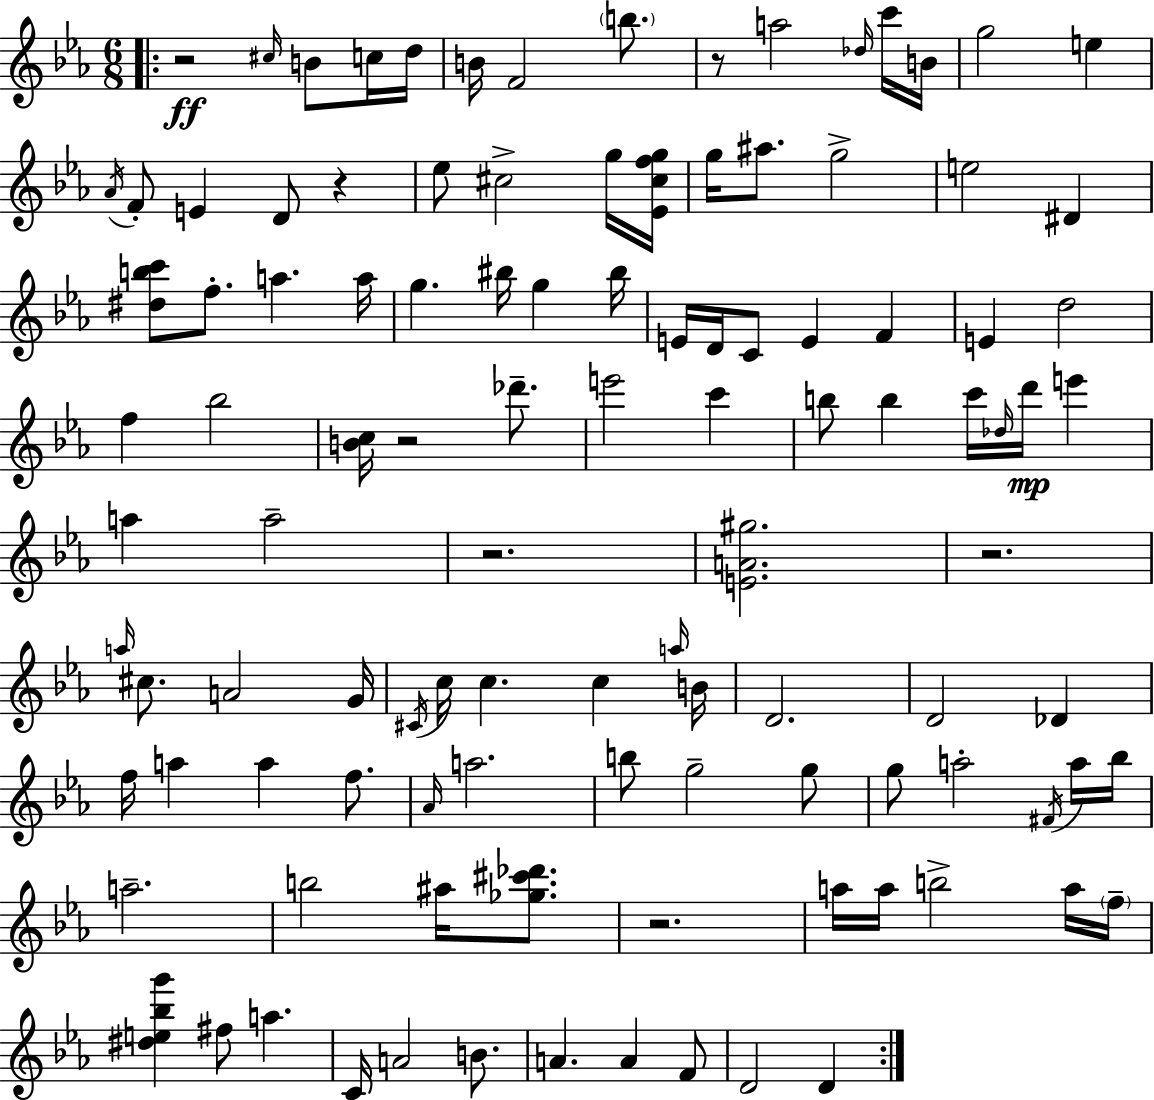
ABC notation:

X:1
T:
M:6/8
L:1/8
K:Cm
|: !ff!z4 {^c/2} =B =c/2 d/2 | =B/2 F4 =b3/2 | z =a4 {_d/2} c'/2 =B/2 | g4 =e2 |
{/A/2} .F =E2 D z2 | e !accent!^c4 g/2 [E^cfg]/2 | g/2 ^a3/2 !accent!g4 | =e4 ^D2 |
[^d=bc'] .f3/2 =a3 =a/2 | g3 ^b/2 g2 ^b/2 | =E/2 D/2 C =E2 F2 | =E2 d4 |
f2 b4 | [=Bc]/2 z4 !tenuto!_d'3/2 | =e'4 c'2 | =b =b2 c'/2 {_d/2} !mp!=d'/2 =e'2 |
=a2 !tenuto!=a4 | z6 | [=E=A^g]6 | z6 |
{=a/2} ^c3/2 =A4 G/2 | {/^C/2} =c/2 =c3 =c2 {=a/2} =B/2 | D6 | D4 _D2 |
f/2 =a2 =a2 f3/2 | {A/2} =a6 | =b !tenuto!g4 g | g .=a4 {/^F/2} =a/2 b/2 |
!tenuto!=a6 | =b4 ^a/2 [_g^c'_d']3/2 | z6 | =a/2 =a/2 !accent!=b4 =a/2 !tenuto!f/2 |
[^d=ebg']2 ^f =a3 | C/2 =A4 =B3/2 | =A3 =A2 F | D4 D2 :|